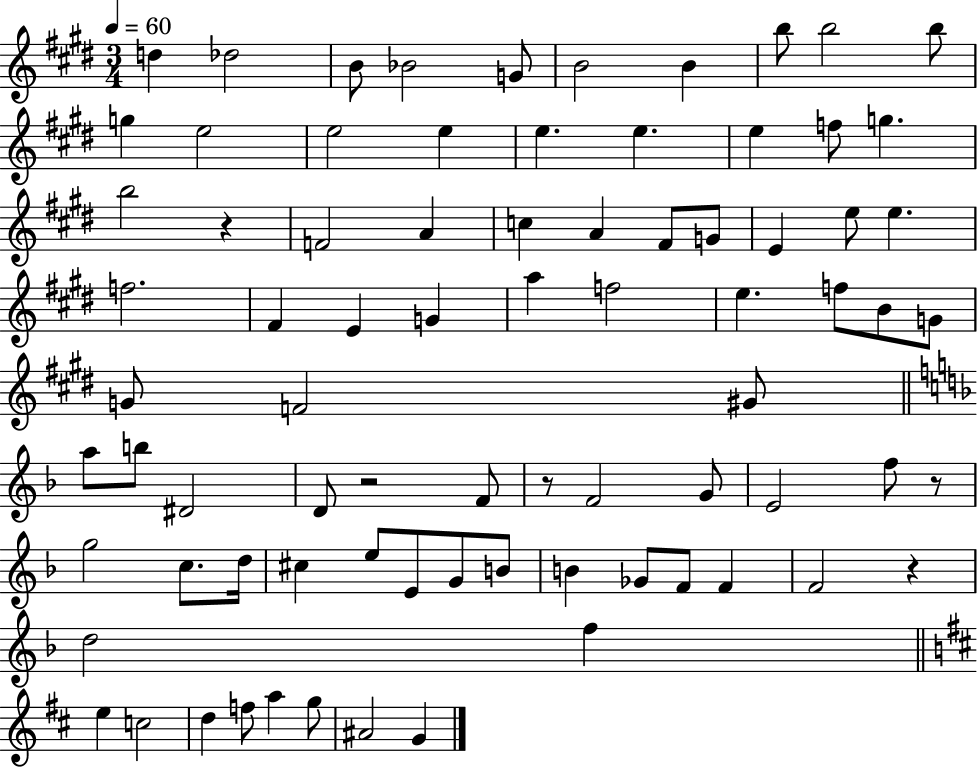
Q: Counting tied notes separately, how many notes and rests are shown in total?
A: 79